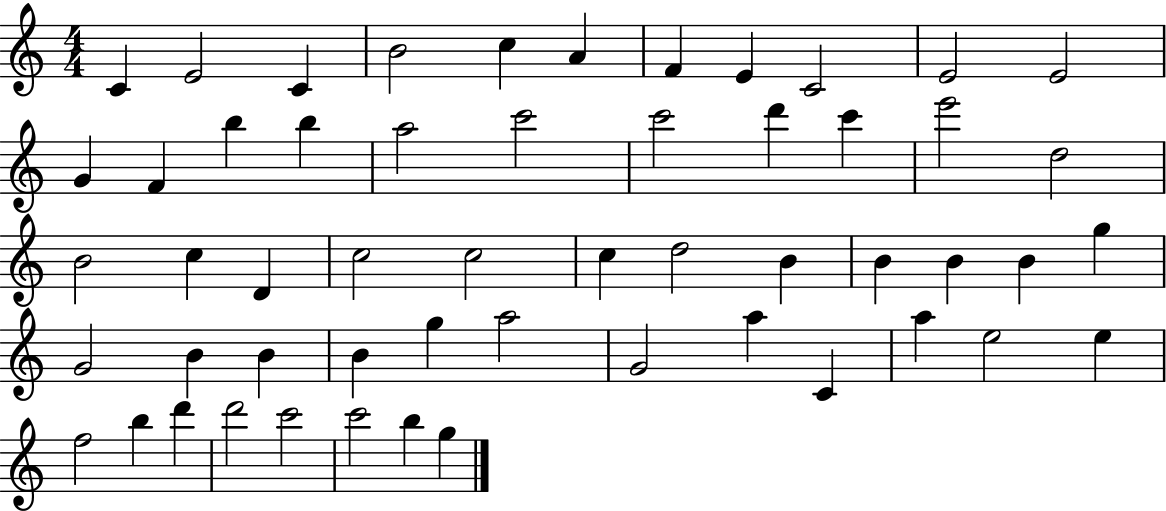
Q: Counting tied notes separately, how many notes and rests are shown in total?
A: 54